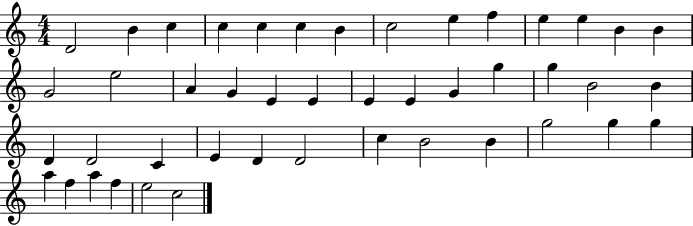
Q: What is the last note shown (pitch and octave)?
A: C5